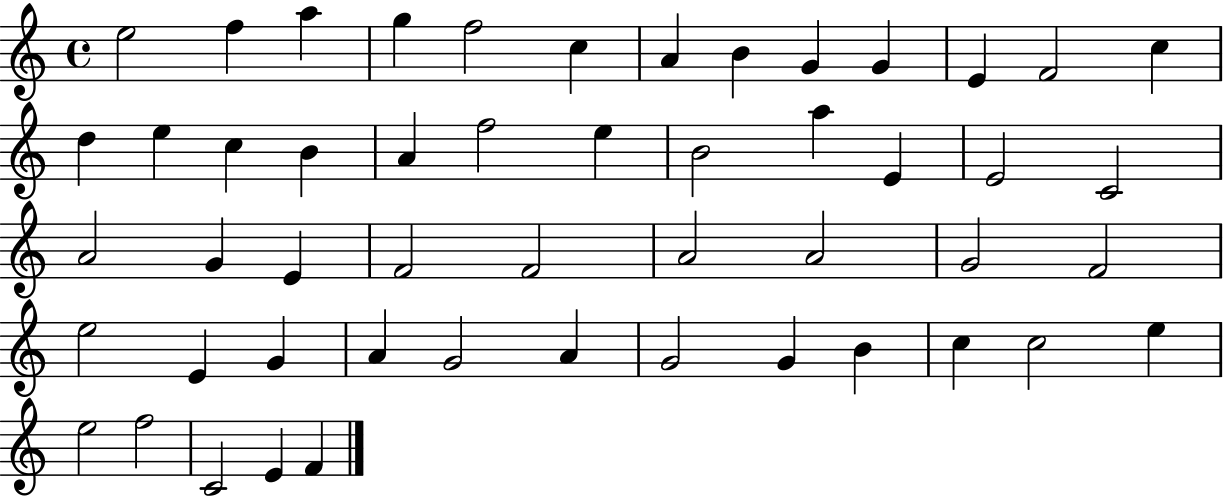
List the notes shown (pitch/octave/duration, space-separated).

E5/h F5/q A5/q G5/q F5/h C5/q A4/q B4/q G4/q G4/q E4/q F4/h C5/q D5/q E5/q C5/q B4/q A4/q F5/h E5/q B4/h A5/q E4/q E4/h C4/h A4/h G4/q E4/q F4/h F4/h A4/h A4/h G4/h F4/h E5/h E4/q G4/q A4/q G4/h A4/q G4/h G4/q B4/q C5/q C5/h E5/q E5/h F5/h C4/h E4/q F4/q